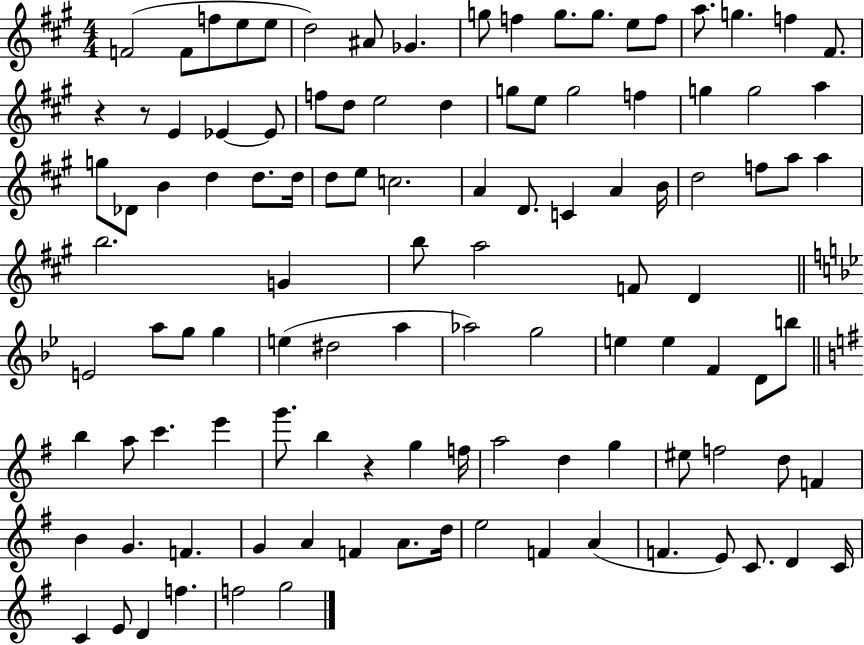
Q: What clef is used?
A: treble